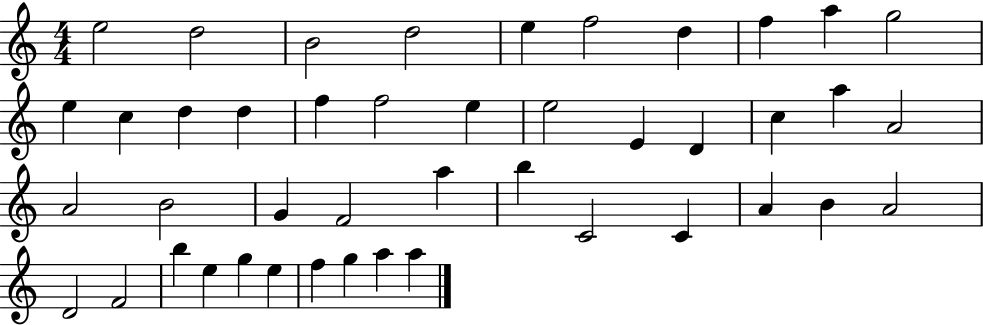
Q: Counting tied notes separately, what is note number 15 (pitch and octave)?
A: F5